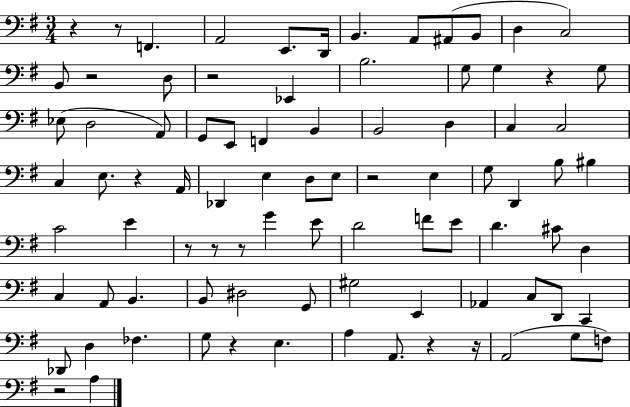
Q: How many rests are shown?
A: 14